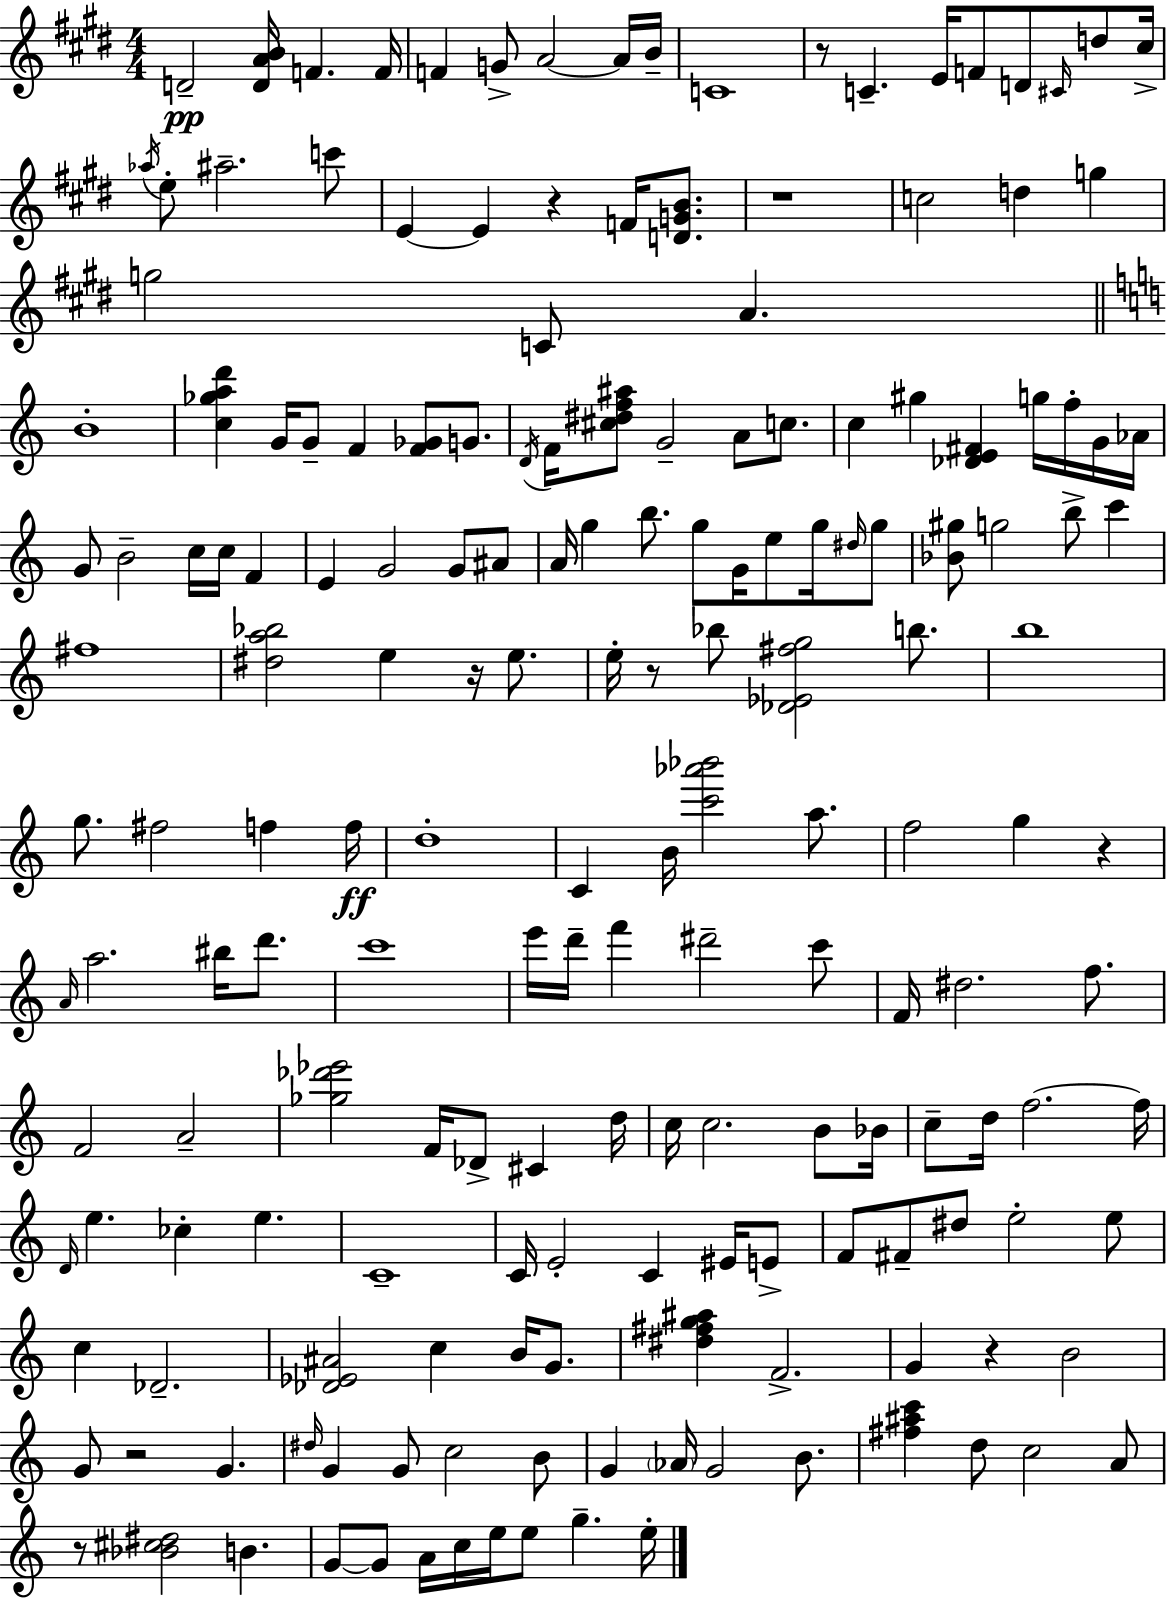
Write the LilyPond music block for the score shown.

{
  \clef treble
  \numericTimeSignature
  \time 4/4
  \key e \major
  d'2--\pp <d' a' b'>16 f'4. f'16 | f'4 g'8-> a'2~ a'16 b'16-- | c'1 | r8 c'4.-- e'16 f'8 d'8 \grace { cis'16 } d''8 cis''16-> | \break \acciaccatura { aes''16 } e''8-. ais''2.-- c'''8 | e'4~ e'4 r4 f'16 <d' g' b'>8. | r1 | c''2 d''4 g''4 | \break g''2 c'8 a'4. | \bar "||" \break \key c \major b'1-. | <c'' ges'' a'' d'''>4 g'16 g'8-- f'4 <f' ges'>8 g'8. | \acciaccatura { d'16 } f'16 <cis'' dis'' f'' ais''>8 g'2-- a'8 c''8. | c''4 gis''4 <des' e' fis'>4 g''16 f''16-. g'16 aes'16 | \break g'8 b'2-- c''16 c''16 f'4 | e'4 g'2 g'8 ais'8 | a'16 g''4 b''8. g''8 g'16 e''8 g''16 \grace { dis''16 } g''8 | <bes' gis''>8 g''2 b''8-> c'''4 | \break fis''1 | <dis'' a'' bes''>2 e''4 r16 e''8. | e''16-. r8 bes''8 <des' ees' fis'' g''>2 b''8. | b''1 | \break g''8. fis''2 f''4 f''16\ff | d''1-. | c'4 b'16 <c''' aes''' bes'''>2 a''8. | f''2 g''4 r4 | \break \grace { a'16 } a''2. bis''16 d'''8. | c'''1 | e'''16 d'''16-- f'''4 dis'''2-- c'''8 | f'16 dis''2. f''8. | \break f'2 a'2-- | <ges'' des''' ees'''>2 f'16 des'8-> cis'4 d''16 | c''16 c''2. b'8 bes'16 | c''8-- d''16 f''2.~ f''16 | \break \grace { d'16 } e''4. ces''4-. e''4. | c'1-- | c'16 e'2-. c'4 eis'16 e'8-> | f'8 fis'8-- dis''8 e''2-. e''8 | \break c''4 des'2.-- | <des' ees' ais'>2 c''4 b'16 g'8. | <dis'' fis'' g'' ais''>4 f'2.-> | g'4 r4 b'2 | \break g'8 r2 g'4. | \grace { dis''16 } g'4 g'8 c''2 b'8 | g'4 \parenthesize aes'16 g'2 b'8. | <fis'' ais'' c'''>4 d''8 c''2 a'8 | \break r8 <bes' cis'' dis''>2 b'4. | g'8~ g'8 a'16 c''16 e''16 e''8 g''4.-- e''16-. | \bar "|."
}